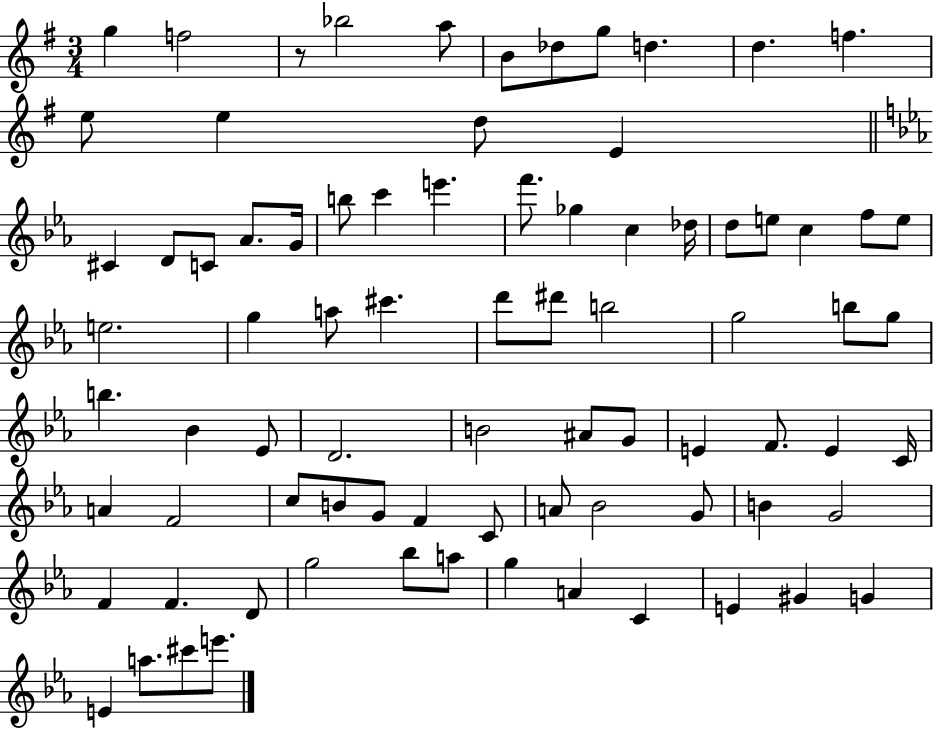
{
  \clef treble
  \numericTimeSignature
  \time 3/4
  \key g \major
  g''4 f''2 | r8 bes''2 a''8 | b'8 des''8 g''8 d''4. | d''4. f''4. | \break e''8 e''4 d''8 e'4 | \bar "||" \break \key c \minor cis'4 d'8 c'8 aes'8. g'16 | b''8 c'''4 e'''4. | f'''8. ges''4 c''4 des''16 | d''8 e''8 c''4 f''8 e''8 | \break e''2. | g''4 a''8 cis'''4. | d'''8 dis'''8 b''2 | g''2 b''8 g''8 | \break b''4. bes'4 ees'8 | d'2. | b'2 ais'8 g'8 | e'4 f'8. e'4 c'16 | \break a'4 f'2 | c''8 b'8 g'8 f'4 c'8 | a'8 bes'2 g'8 | b'4 g'2 | \break f'4 f'4. d'8 | g''2 bes''8 a''8 | g''4 a'4 c'4 | e'4 gis'4 g'4 | \break e'4 a''8. cis'''8 e'''8. | \bar "|."
}